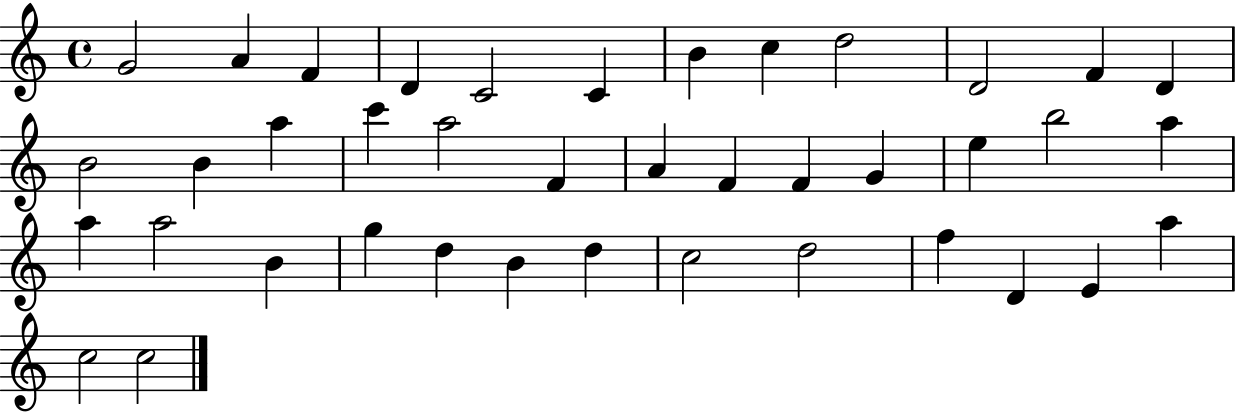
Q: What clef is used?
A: treble